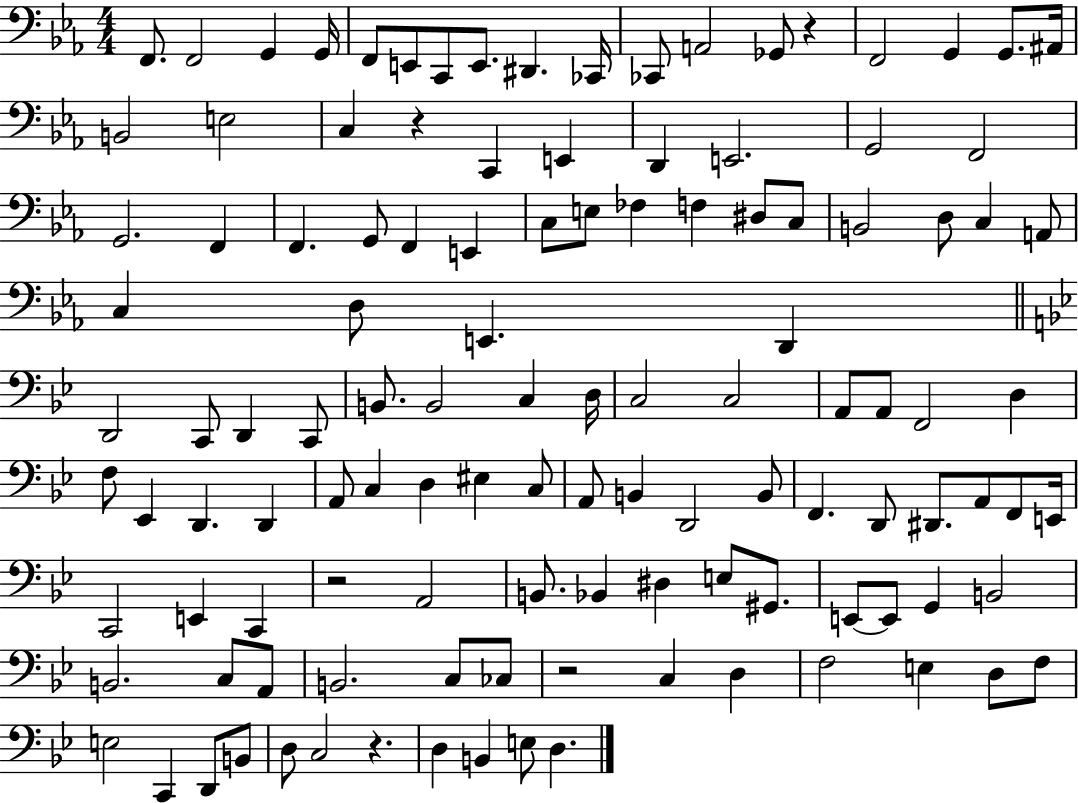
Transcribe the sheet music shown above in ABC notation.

X:1
T:
M:4/4
L:1/8
K:Eb clef=bass
F,,3/2 F,,4 G,,2 G,,/2 | F,, =E,, C,, =E,,3/2 ^D,,3 _C,,/2 | _C,, =A,,4 _G,, z2 | F,,4 G,,2 G,,3/2 ^A,,/2 |
=B,,4 =E,4 | C,2 z2 C,,2 =E,,2 | D,,2 =E,,6 | G,,4 F,,4 |
G,,6 F,,2 | F,,3 G,, F,,2 =E,,2 | C, =E, _F,2 =F,2 ^D, C, | =B,,4 D, C,2 =A,, |
C,2 D, =E,,3 D,,2 ||
K:Bb clef=bass
D,,4 C,, D,,2 C,, | =B,,3/2 =B,,4 C,2 D,/2 | C,4 C,4 | A,, A,, F,,4 D,2 |
F, E,,2 D,,3 D,,2 | A,, C,2 D,2 ^E,2 C, | A,, =B,,2 D,,4 =B,, | F,,3 D,, ^D,,3/2 A,, F,, =E,,/2 |
C,,4 =E,,2 C,,2 | z4 A,,4 | =B,,3/2 _B,,2 ^D,2 =E, ^G,,3/2 | =E,,- =E,, G,,2 =B,,4 |
=B,,6 C, A,, | =B,,6 C, _C, | z4 C,2 D,2 | F,4 =E,2 D, F, |
=E,4 C,,2 D,, =B,, | D, C,4 z3 | D,2 =B,,2 =E, D,3 |]